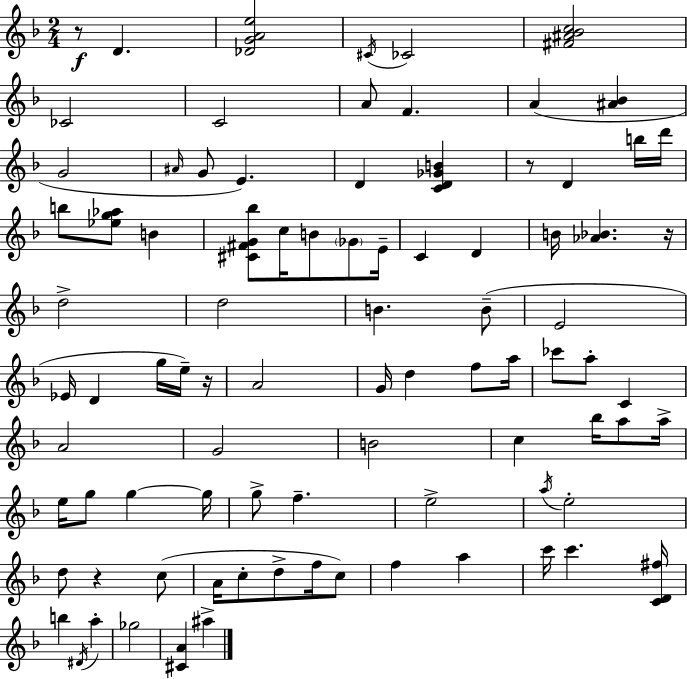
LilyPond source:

{
  \clef treble
  \numericTimeSignature
  \time 2/4
  \key f \major
  r8\f d'4. | <des' g' a' e''>2 | \acciaccatura { cis'16 } ces'2 | <fis' ais' bes' c''>2 | \break ces'2 | c'2 | a'8 f'4. | a'4( <ais' bes'>4 | \break g'2 | \grace { ais'16 } g'8 e'4.) | d'4 <c' d' ges' b'>4 | r8 d'4 b''16 d'''16 | \break b''8 <ees'' g'' aes''>8 b'4 | <cis' fis' g' bes''>8 c''16 b'8 \parenthesize ges'8 e'16-- | c'4 d'4 | b'16 <aes' bes'>4. r16 | \break d''2-> | d''2 | b'4. b'8--( | e'2 | \break ees'16 d'4 g''16 e''16--) r16 | a'2 | g'16 d''4 f''8 a''16 | ces'''8 a''8-. c'4 | \break a'2 | g'2 | b'2 | c''4 bes''16 a''8 a''16-> | \break e''16 g''8 g''4~ g''16 | g''8-> f''4.-- | e''2-> | \acciaccatura { a''16 } e''2-. | \break d''8 r4 c''8( | a'16 c''8-. d''8-> f''16 c''8) | f''4 a''4 | c'''16 c'''4. <c' d' fis''>16 | \break b''4 \acciaccatura { dis'16 } a''4-. | ges''2 | <cis' a'>4 ais''4-> | \bar "|."
}